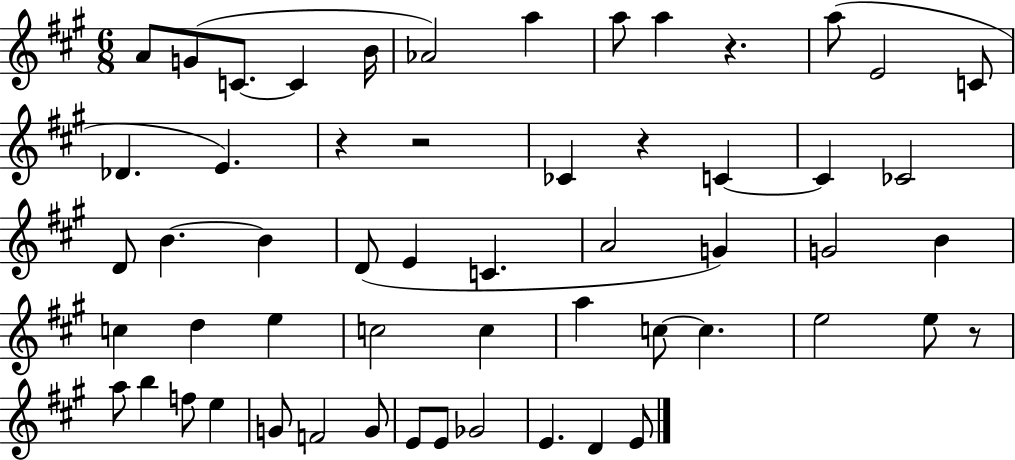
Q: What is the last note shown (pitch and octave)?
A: E4